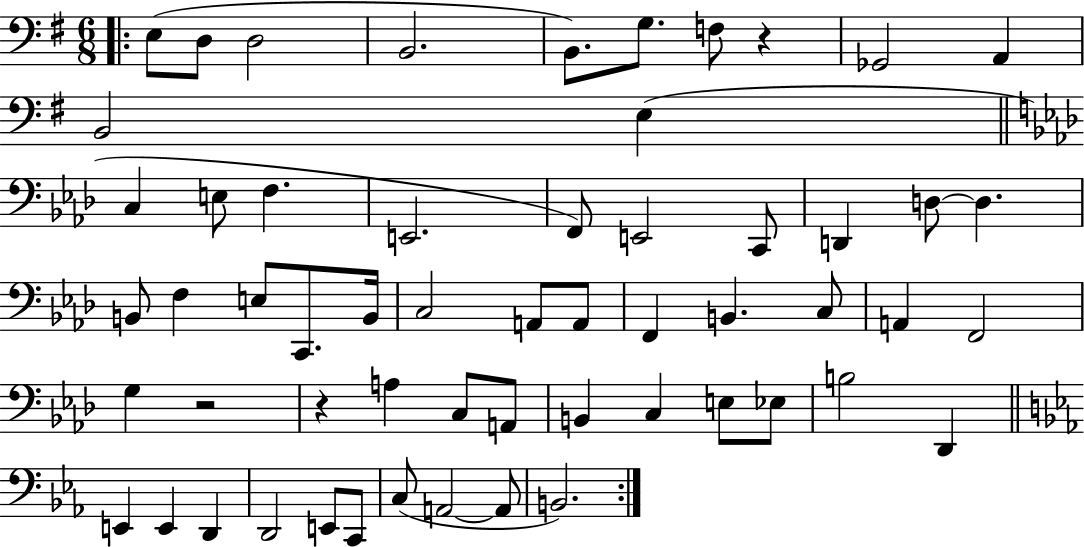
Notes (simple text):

E3/e D3/e D3/h B2/h. B2/e. G3/e. F3/e R/q Gb2/h A2/q B2/h E3/q C3/q E3/e F3/q. E2/h. F2/e E2/h C2/e D2/q D3/e D3/q. B2/e F3/q E3/e C2/e. B2/s C3/h A2/e A2/e F2/q B2/q. C3/e A2/q F2/h G3/q R/h R/q A3/q C3/e A2/e B2/q C3/q E3/e Eb3/e B3/h Db2/q E2/q E2/q D2/q D2/h E2/e C2/e C3/e A2/h A2/e B2/h.